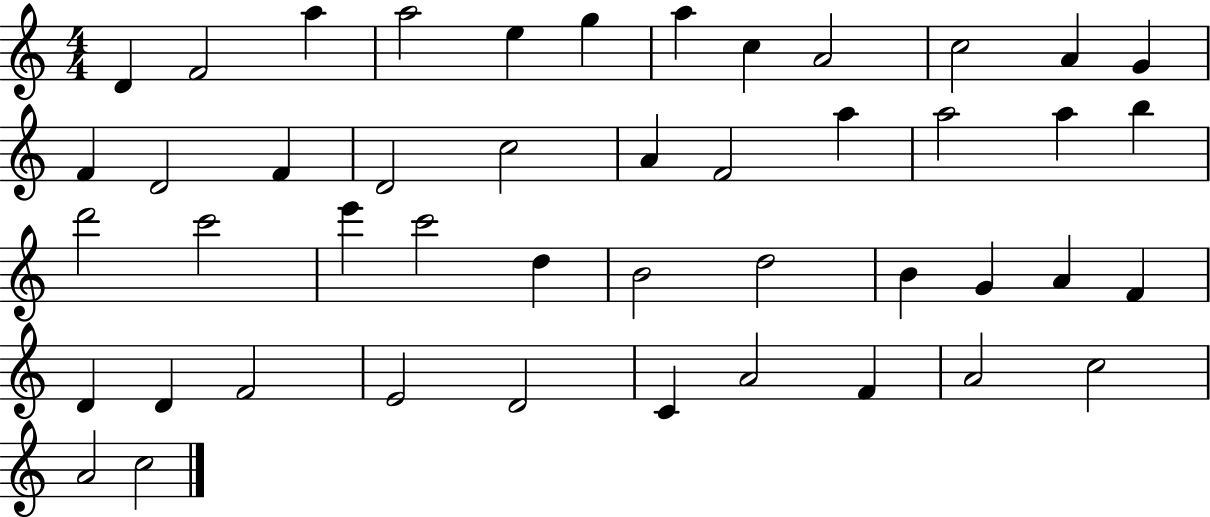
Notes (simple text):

D4/q F4/h A5/q A5/h E5/q G5/q A5/q C5/q A4/h C5/h A4/q G4/q F4/q D4/h F4/q D4/h C5/h A4/q F4/h A5/q A5/h A5/q B5/q D6/h C6/h E6/q C6/h D5/q B4/h D5/h B4/q G4/q A4/q F4/q D4/q D4/q F4/h E4/h D4/h C4/q A4/h F4/q A4/h C5/h A4/h C5/h